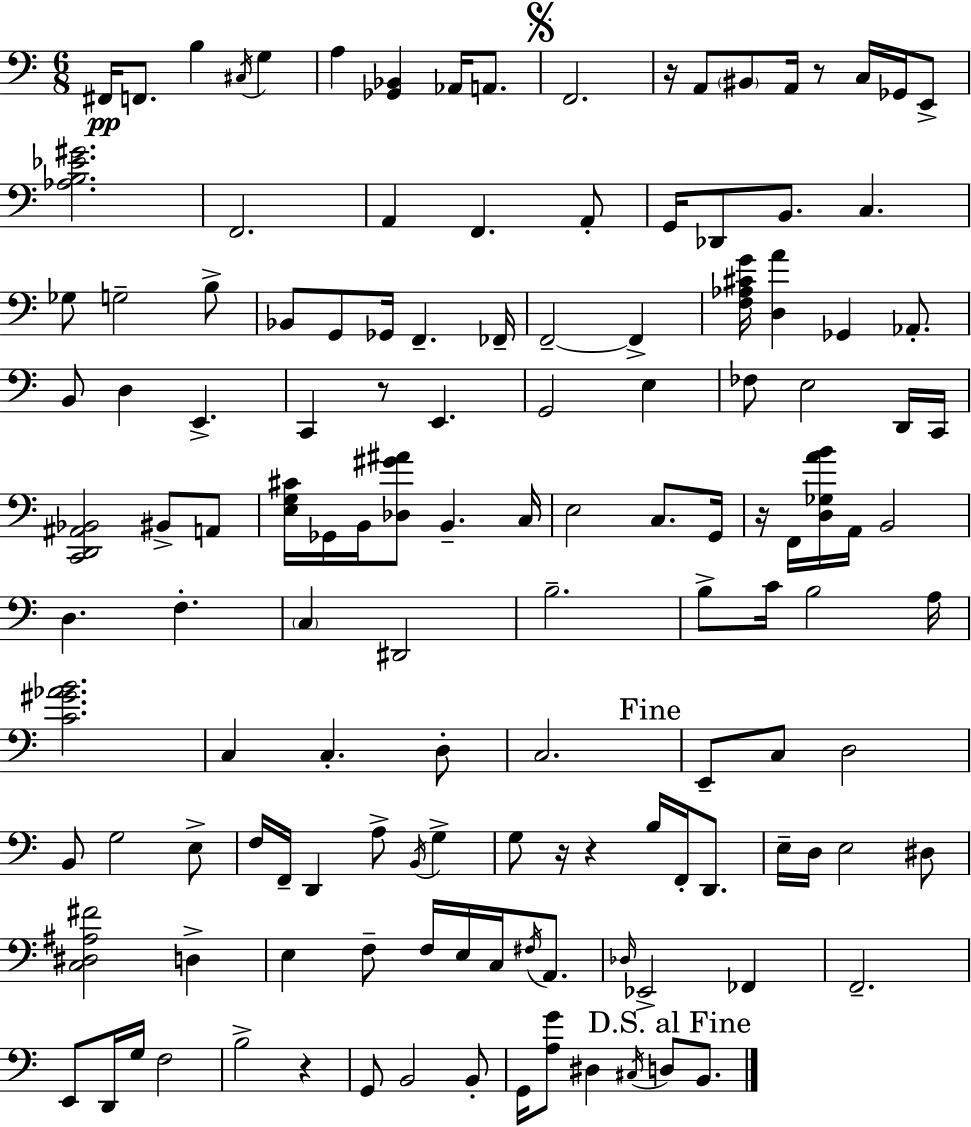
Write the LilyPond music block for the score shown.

{
  \clef bass
  \numericTimeSignature
  \time 6/8
  \key a \minor
  fis,16\pp f,8. b4 \acciaccatura { cis16 } g4 | a4 <ges, bes,>4 aes,16 a,8. | \mark \markup { \musicglyph "scripts.segno" } f,2. | r16 a,8 \parenthesize bis,8 a,16 r8 c16 ges,16 e,8-> | \break <aes b ees' gis'>2. | f,2. | a,4 f,4. a,8-. | g,16 des,8 b,8. c4. | \break ges8 g2-- b8-> | bes,8 g,8 ges,16 f,4.-- fes,16-- | f,2--~ f,4-> | <f aes cis' g'>16 <d a'>4 ges,4 aes,8.-. | \break b,8 d4 e,4.-> | c,4 r8 e,4. | g,2 e4 | fes8 e2 d,16 c,16 | \break <c, d, ais, bes,>2 bis,8-> a,8 | <e g cis'>16 ges,16 b,16 <des gis' ais'>8 b,4.-- c16 | e2 c8. g,16 | r16 f,16 <d ges a' b'>16 a,16 b,2 | \break d4. f4.-. | \parenthesize c4 dis,2 | b2.-- | b8-> c'16 b2 a16 | \break <c' gis' aes' b'>2. | c4 c4.-. d8-. | c2. | \once \override Score.RehearsalMark.break-visibility = #begin-of-line-invisible \once \override Score.RehearsalMark.self-alignment-X = #RIGHT \mark "Fine" e,8-- c8 d2 | \break b,8 g2 e8-> | f16 f,16-- d,4 a8-> \acciaccatura { b,16 } g4-> | g8 r16 r4 b16 f,16-. d,8. | e16-- d16 e2 dis8 | \break <c dis ais fis'>2 d4-> | e4 f8-- f16 e16 c16 \acciaccatura { fis16 } a,8. | \grace { des16 } ees,2-> fes,4 | f,2.-- | \break e,8 d,16 g16 f2 | b2-> r4 | g,8 b,2 b,8-. | g,16 <a g'>8 dis4 \acciaccatura { cis16 } d8 b,8. | \break \once \override Score.RehearsalMark.break-visibility = #begin-of-line-invisible \once \override Score.RehearsalMark.self-alignment-X = #RIGHT \mark "D.S. al Fine" \bar "|."
}